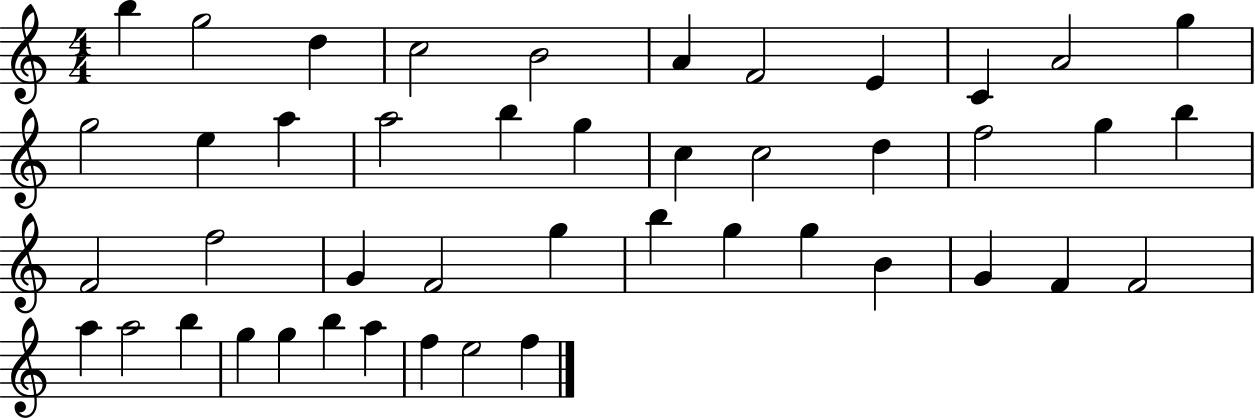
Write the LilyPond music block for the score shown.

{
  \clef treble
  \numericTimeSignature
  \time 4/4
  \key c \major
  b''4 g''2 d''4 | c''2 b'2 | a'4 f'2 e'4 | c'4 a'2 g''4 | \break g''2 e''4 a''4 | a''2 b''4 g''4 | c''4 c''2 d''4 | f''2 g''4 b''4 | \break f'2 f''2 | g'4 f'2 g''4 | b''4 g''4 g''4 b'4 | g'4 f'4 f'2 | \break a''4 a''2 b''4 | g''4 g''4 b''4 a''4 | f''4 e''2 f''4 | \bar "|."
}